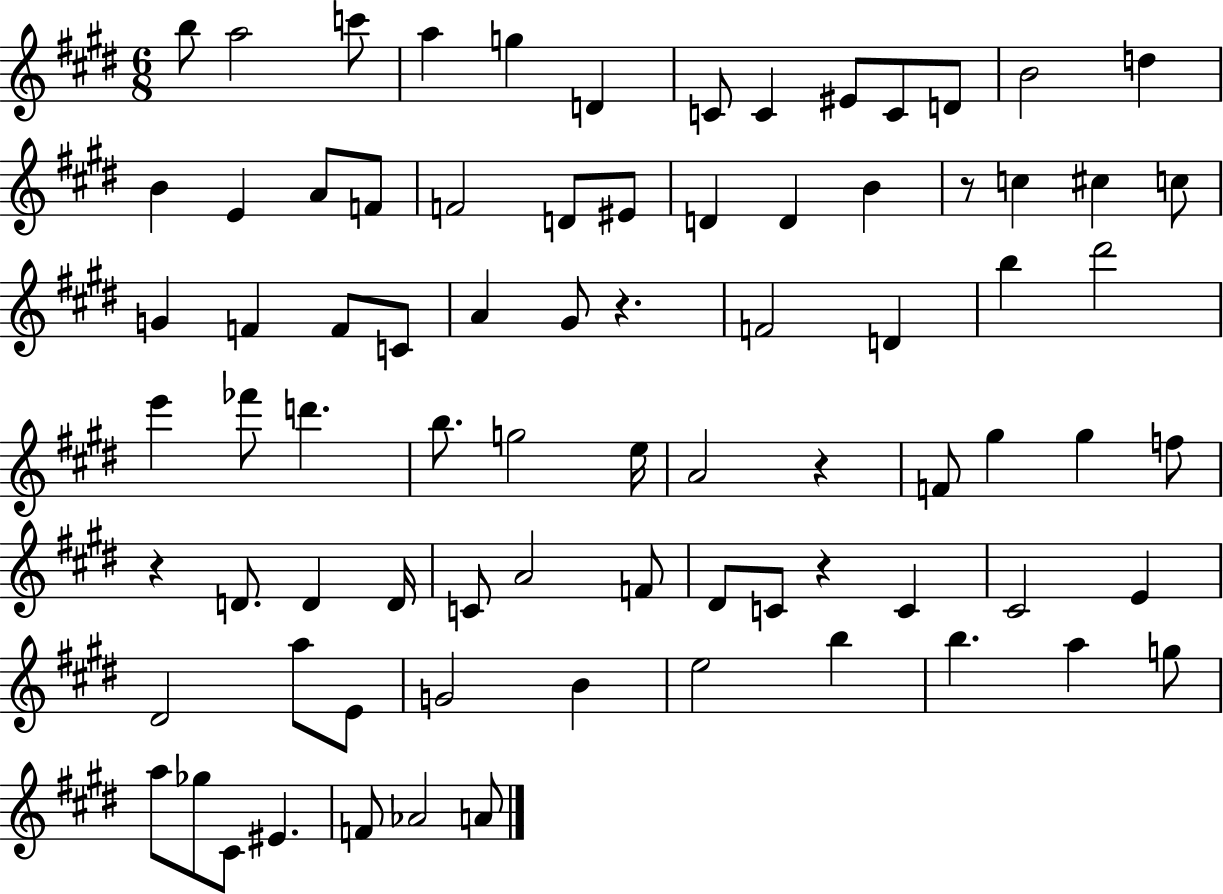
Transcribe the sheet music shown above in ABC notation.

X:1
T:
M:6/8
L:1/8
K:E
b a4 =c' | a2 =g2 =D2 | =C =C2 ^E =C =D | B4 =d2 |
B2 E2 A =F | =F4 =D ^E | =D2 =D2 B2 | z =c2 ^c2 =c |
=G2 =F2 =F =C | A2 G z3 | =F4 =D2 | b2 d'4 |
e'2 _f' =d'3 | b3/2 =g4 e/2 | A4 z2 | =F g2 g2 =f |
z2 =D3/2 =D2 =D/2 | =C A4 =F | D =C z2 =C2 | C4 E2 |
D4 a E | =G4 B2 | e4 b2 | b3 a2 =g |
a _g C ^E3 | =F _A4 =A |]